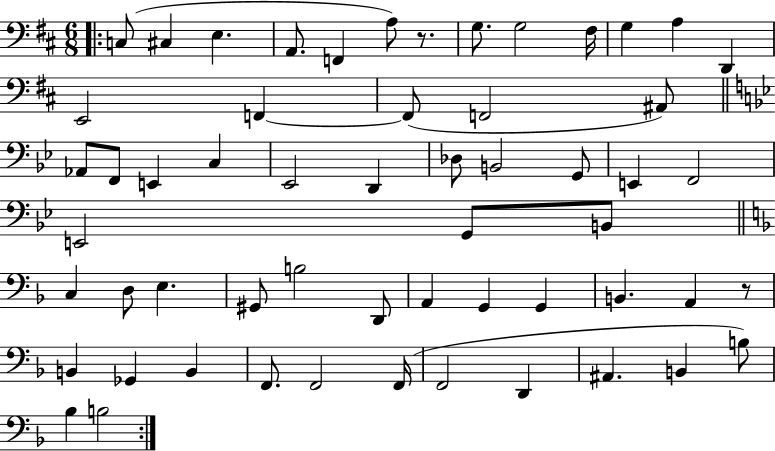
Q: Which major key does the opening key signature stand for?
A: D major